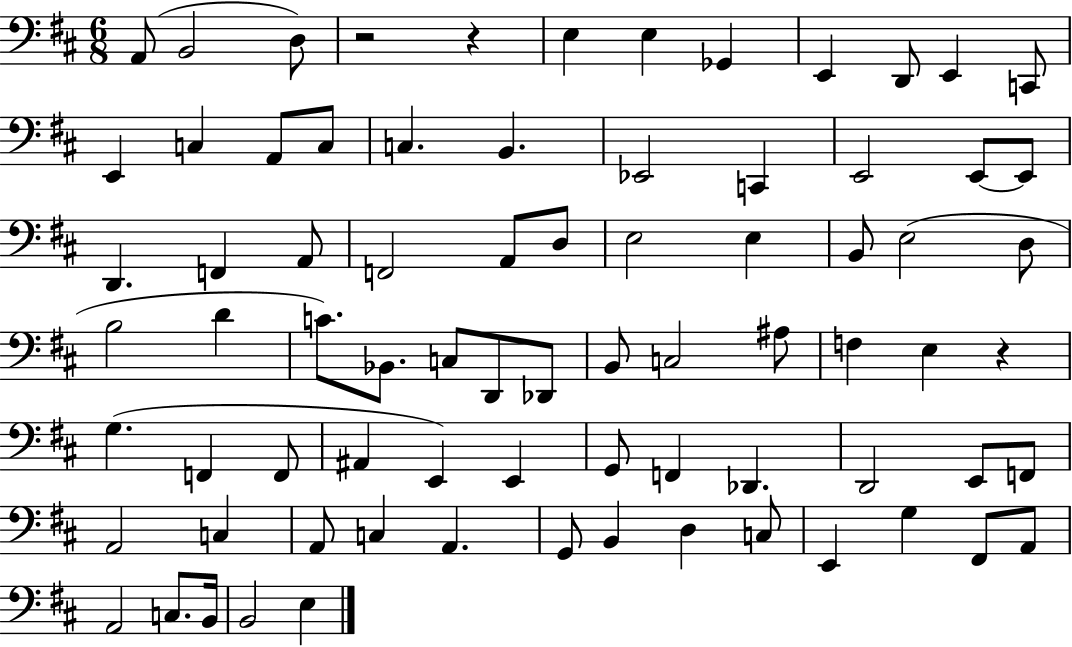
A2/e B2/h D3/e R/h R/q E3/q E3/q Gb2/q E2/q D2/e E2/q C2/e E2/q C3/q A2/e C3/e C3/q. B2/q. Eb2/h C2/q E2/h E2/e E2/e D2/q. F2/q A2/e F2/h A2/e D3/e E3/h E3/q B2/e E3/h D3/e B3/h D4/q C4/e. Bb2/e. C3/e D2/e Db2/e B2/e C3/h A#3/e F3/q E3/q R/q G3/q. F2/q F2/e A#2/q E2/q E2/q G2/e F2/q Db2/q. D2/h E2/e F2/e A2/h C3/q A2/e C3/q A2/q. G2/e B2/q D3/q C3/e E2/q G3/q F#2/e A2/e A2/h C3/e. B2/s B2/h E3/q